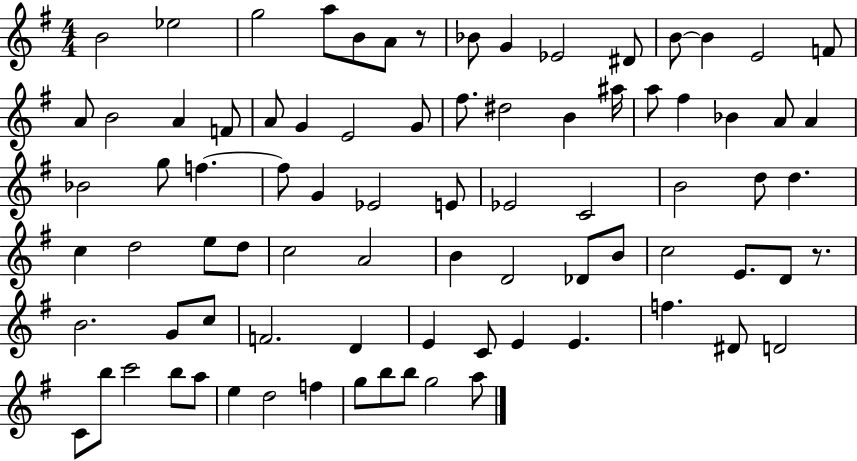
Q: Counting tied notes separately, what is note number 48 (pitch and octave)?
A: C5